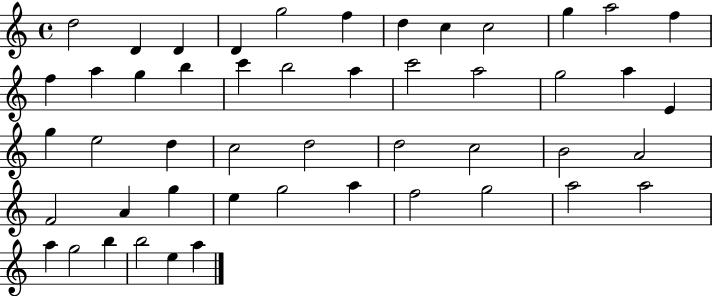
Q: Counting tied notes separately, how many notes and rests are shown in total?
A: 49